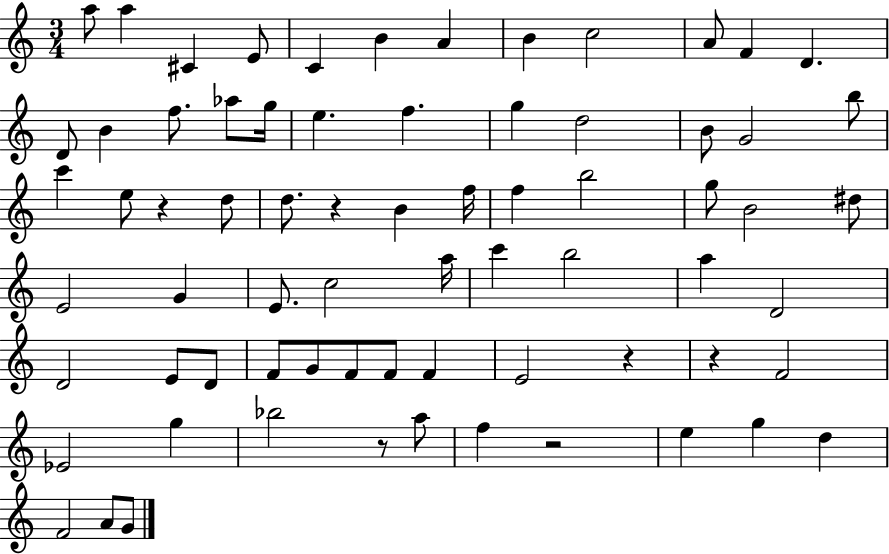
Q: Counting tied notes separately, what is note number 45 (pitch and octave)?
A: D4